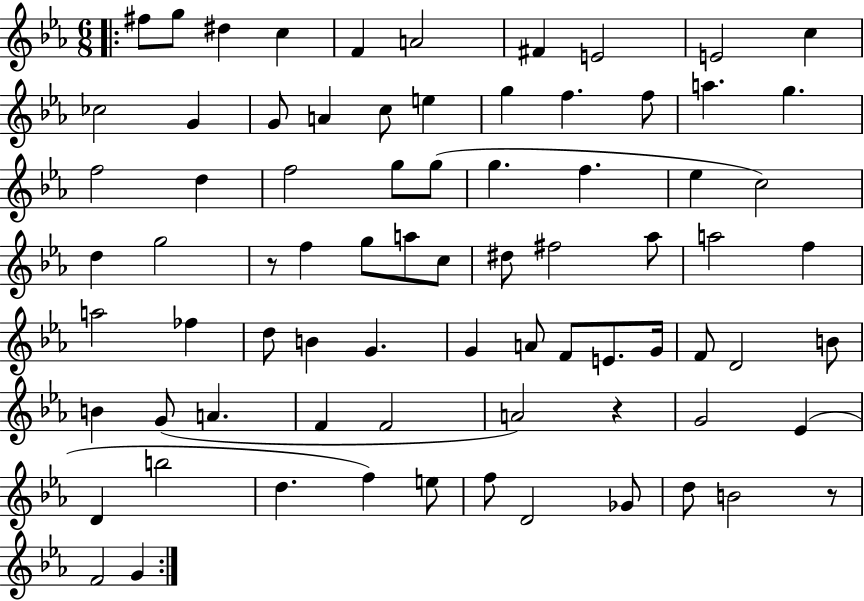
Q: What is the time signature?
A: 6/8